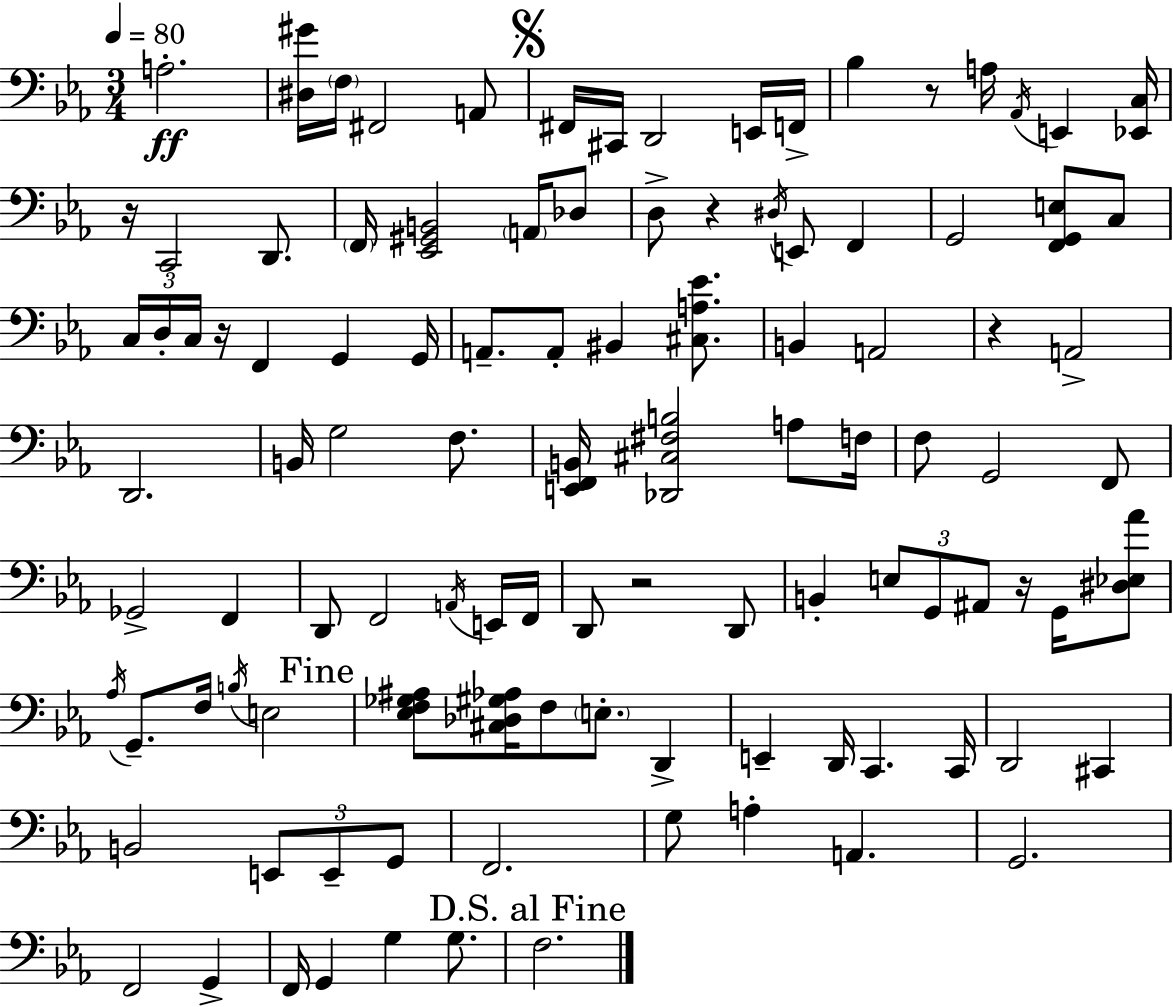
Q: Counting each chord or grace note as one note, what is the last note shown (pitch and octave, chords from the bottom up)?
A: F3